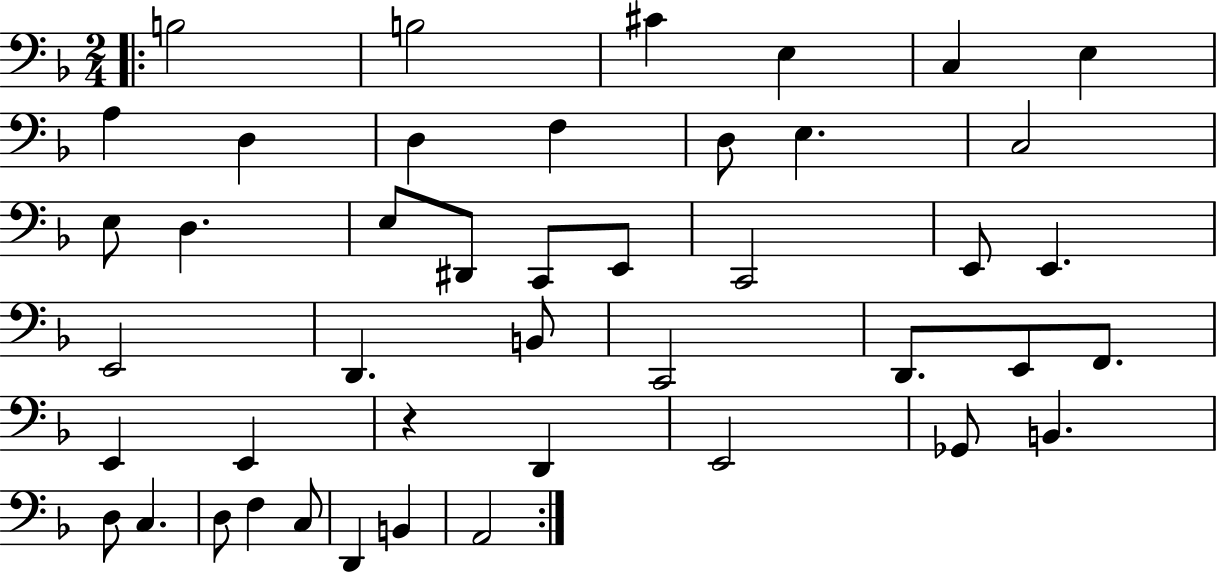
{
  \clef bass
  \numericTimeSignature
  \time 2/4
  \key f \major
  \repeat volta 2 { \bar ".|:" b2 | b2 | cis'4 e4 | c4 e4 | \break a4 d4 | d4 f4 | d8 e4. | c2 | \break e8 d4. | e8 dis,8 c,8 e,8 | c,2 | e,8 e,4. | \break e,2 | d,4. b,8 | c,2 | d,8. e,8 f,8. | \break e,4 e,4 | r4 d,4 | e,2 | ges,8 b,4. | \break d8 c4. | d8 f4 c8 | d,4 b,4 | a,2 | \break }
}